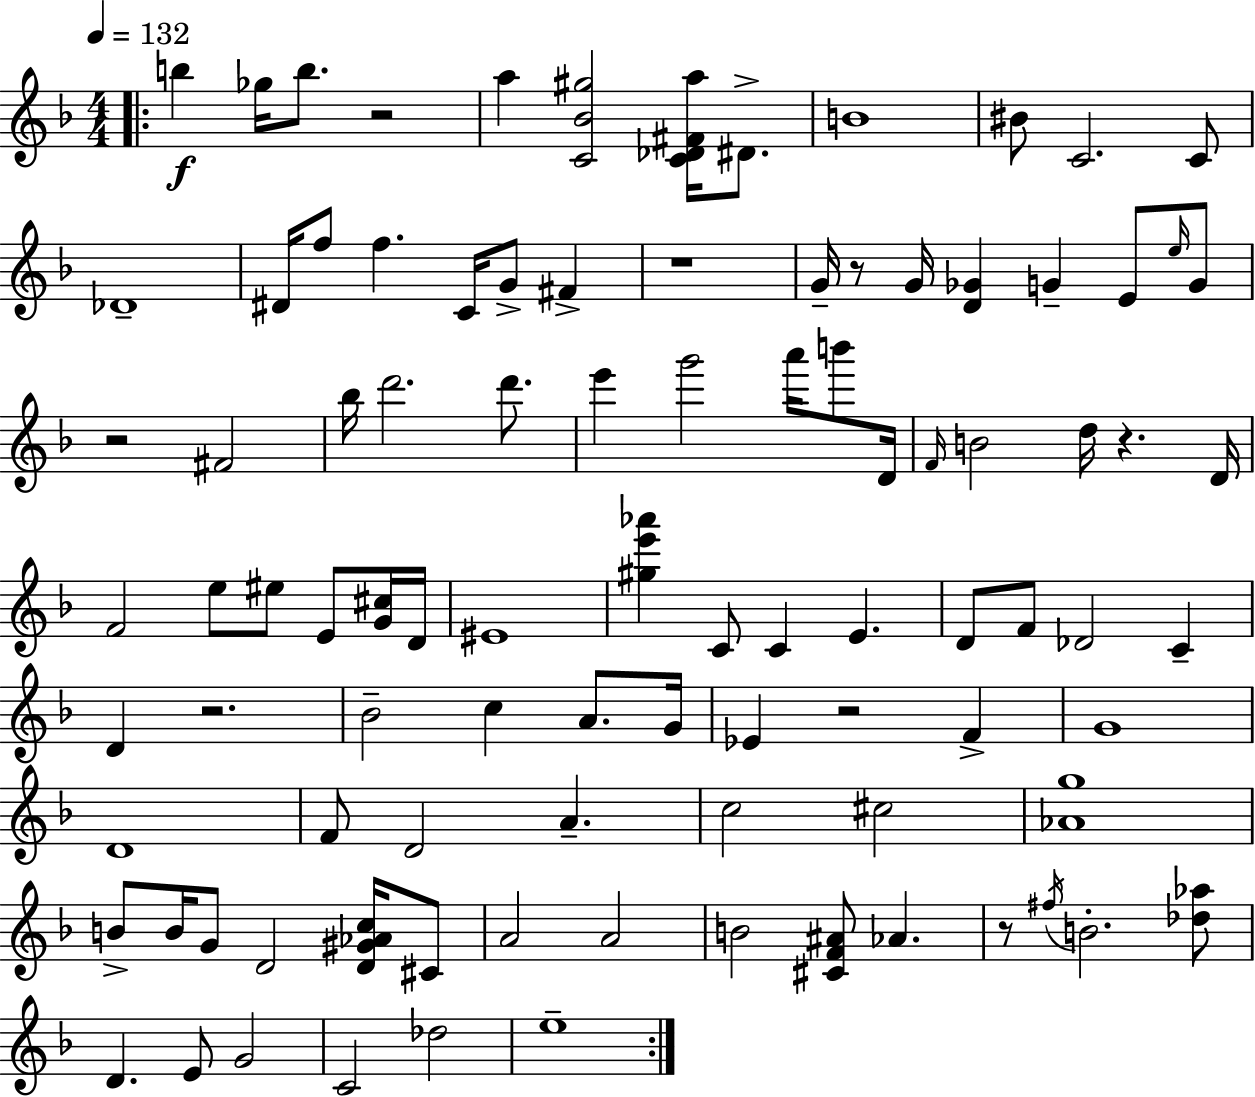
B5/q Gb5/s B5/e. R/h A5/q [C4,Bb4,G#5]/h [C4,Db4,F#4,A5]/s D#4/e. B4/w B#4/e C4/h. C4/e Db4/w D#4/s F5/e F5/q. C4/s G4/e F#4/q R/w G4/s R/e G4/s [D4,Gb4]/q G4/q E4/e {E5/s} G4/e R/h F#4/h Bb5/s D6/h. D6/e. E6/q G6/h A6/s B6/e D4/s {F4/s} B4/h D5/s R/q. D4/s F4/h E5/e E#5/e E4/e [G4,C#5]/s D4/s E#4/w [G#5,E6,Ab6]/q C4/e C4/q E4/q. D4/e F4/e Db4/h C4/q D4/q R/h. Bb4/h C5/q A4/e. G4/s Eb4/q R/h F4/q G4/w D4/w F4/e D4/h A4/q. C5/h C#5/h [Ab4,G5]/w B4/e B4/s G4/e D4/h [D4,G#4,Ab4,C5]/s C#4/e A4/h A4/h B4/h [C#4,F4,A#4]/e Ab4/q. R/e {F#5/s} B4/h. [Db5,Ab5]/e D4/q. E4/e G4/h C4/h Db5/h E5/w